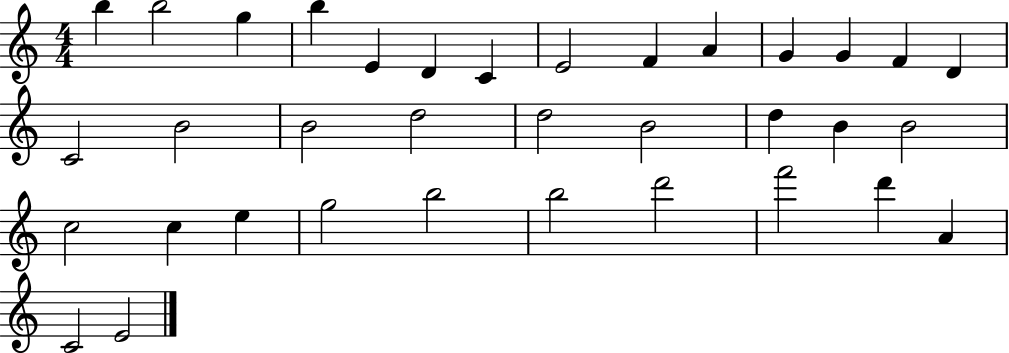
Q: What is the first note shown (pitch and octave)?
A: B5